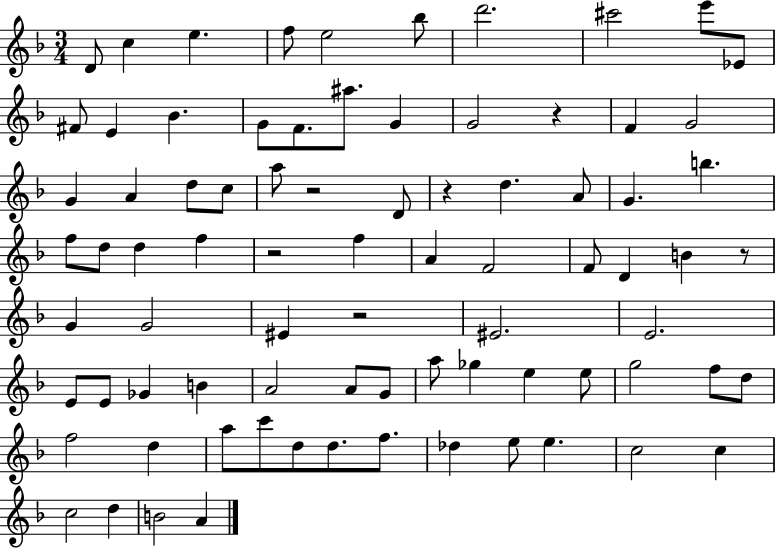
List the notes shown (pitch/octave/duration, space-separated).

D4/e C5/q E5/q. F5/e E5/h Bb5/e D6/h. C#6/h E6/e Eb4/e F#4/e E4/q Bb4/q. G4/e F4/e. A#5/e. G4/q G4/h R/q F4/q G4/h G4/q A4/q D5/e C5/e A5/e R/h D4/e R/q D5/q. A4/e G4/q. B5/q. F5/e D5/e D5/q F5/q R/h F5/q A4/q F4/h F4/e D4/q B4/q R/e G4/q G4/h E#4/q R/h E#4/h. E4/h. E4/e E4/e Gb4/q B4/q A4/h A4/e G4/e A5/e Gb5/q E5/q E5/e G5/h F5/e D5/e F5/h D5/q A5/e C6/e D5/e D5/e. F5/e. Db5/q E5/e E5/q. C5/h C5/q C5/h D5/q B4/h A4/q